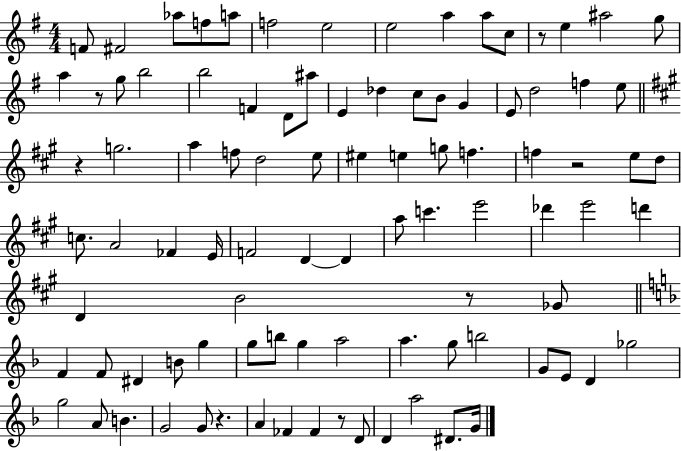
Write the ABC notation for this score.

X:1
T:
M:4/4
L:1/8
K:G
=F ^F4 _a =f =a | =f4 e4 | e4 a2 a c | z e2 ^a4 g |
a2 z g b4 | b4 =F2 D ^a | E2 _d2 c B G2 | E d4 =f2 e ||
K:A
z2 =g6 | a2 =f d4 e | ^e2 =e2 =g =f3 | =f2 z4 e d |
=c3/2 A4 _F2 E/2 | =F4 D2- D2 | a =c'3 e'4 | _d'2 e'4 =d'2 |
D2 B4 z _G ||
K:F
F2 F ^D2 =B g2 | g =b g2 a4 | a3 g =b4 | G E D2 _g4 |
g4 A =B3 | G4 G z3 | A2 _F2 _F2 z D | D2 a4 ^D3/2 G/2 |]